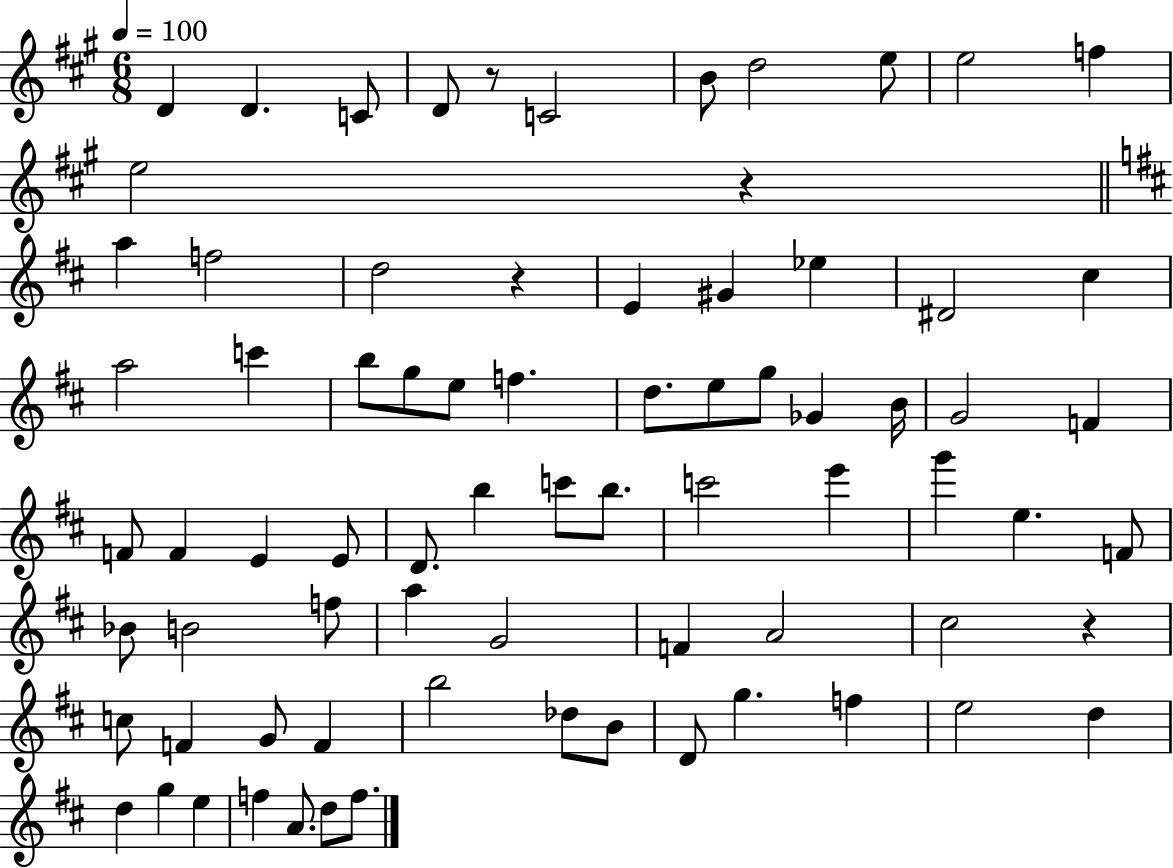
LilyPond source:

{
  \clef treble
  \numericTimeSignature
  \time 6/8
  \key a \major
  \tempo 4 = 100
  d'4 d'4. c'8 | d'8 r8 c'2 | b'8 d''2 e''8 | e''2 f''4 | \break e''2 r4 | \bar "||" \break \key d \major a''4 f''2 | d''2 r4 | e'4 gis'4 ees''4 | dis'2 cis''4 | \break a''2 c'''4 | b''8 g''8 e''8 f''4. | d''8. e''8 g''8 ges'4 b'16 | g'2 f'4 | \break f'8 f'4 e'4 e'8 | d'8. b''4 c'''8 b''8. | c'''2 e'''4 | g'''4 e''4. f'8 | \break bes'8 b'2 f''8 | a''4 g'2 | f'4 a'2 | cis''2 r4 | \break c''8 f'4 g'8 f'4 | b''2 des''8 b'8 | d'8 g''4. f''4 | e''2 d''4 | \break d''4 g''4 e''4 | f''4 a'8. d''8 f''8. | \bar "|."
}